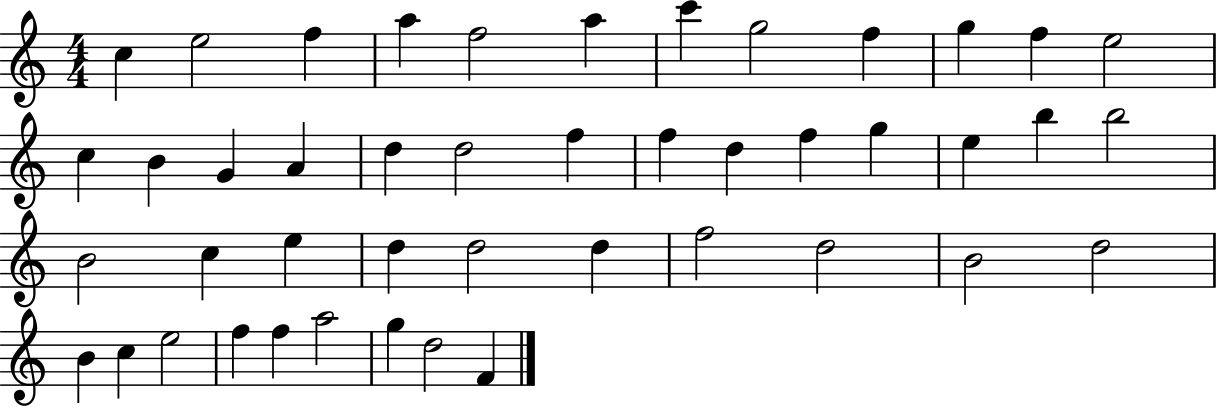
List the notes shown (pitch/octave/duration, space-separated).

C5/q E5/h F5/q A5/q F5/h A5/q C6/q G5/h F5/q G5/q F5/q E5/h C5/q B4/q G4/q A4/q D5/q D5/h F5/q F5/q D5/q F5/q G5/q E5/q B5/q B5/h B4/h C5/q E5/q D5/q D5/h D5/q F5/h D5/h B4/h D5/h B4/q C5/q E5/h F5/q F5/q A5/h G5/q D5/h F4/q